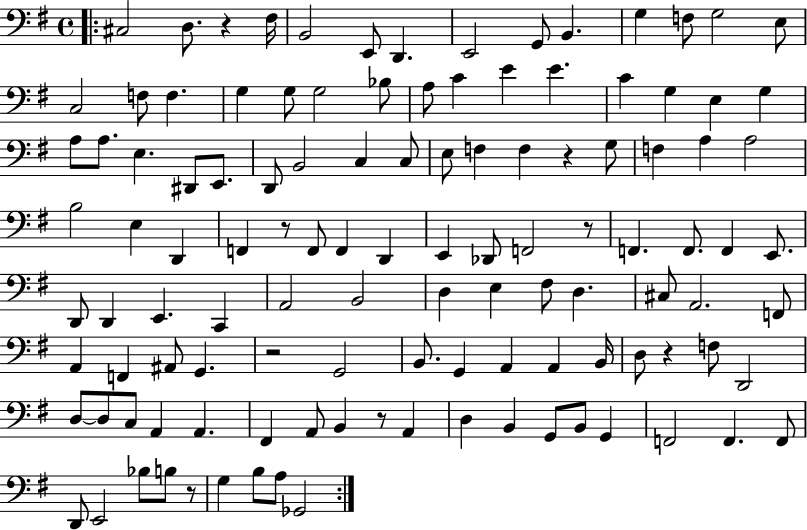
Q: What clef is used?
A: bass